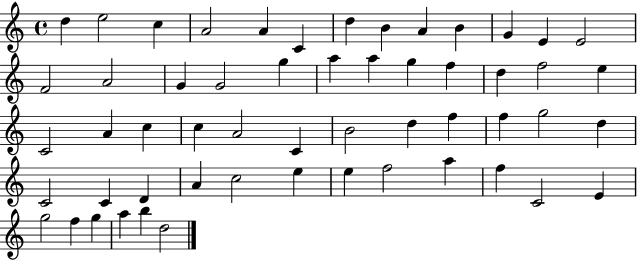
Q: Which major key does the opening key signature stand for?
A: C major